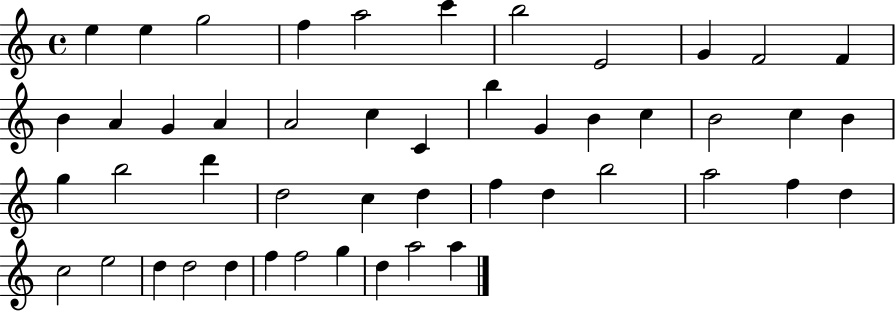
E5/q E5/q G5/h F5/q A5/h C6/q B5/h E4/h G4/q F4/h F4/q B4/q A4/q G4/q A4/q A4/h C5/q C4/q B5/q G4/q B4/q C5/q B4/h C5/q B4/q G5/q B5/h D6/q D5/h C5/q D5/q F5/q D5/q B5/h A5/h F5/q D5/q C5/h E5/h D5/q D5/h D5/q F5/q F5/h G5/q D5/q A5/h A5/q